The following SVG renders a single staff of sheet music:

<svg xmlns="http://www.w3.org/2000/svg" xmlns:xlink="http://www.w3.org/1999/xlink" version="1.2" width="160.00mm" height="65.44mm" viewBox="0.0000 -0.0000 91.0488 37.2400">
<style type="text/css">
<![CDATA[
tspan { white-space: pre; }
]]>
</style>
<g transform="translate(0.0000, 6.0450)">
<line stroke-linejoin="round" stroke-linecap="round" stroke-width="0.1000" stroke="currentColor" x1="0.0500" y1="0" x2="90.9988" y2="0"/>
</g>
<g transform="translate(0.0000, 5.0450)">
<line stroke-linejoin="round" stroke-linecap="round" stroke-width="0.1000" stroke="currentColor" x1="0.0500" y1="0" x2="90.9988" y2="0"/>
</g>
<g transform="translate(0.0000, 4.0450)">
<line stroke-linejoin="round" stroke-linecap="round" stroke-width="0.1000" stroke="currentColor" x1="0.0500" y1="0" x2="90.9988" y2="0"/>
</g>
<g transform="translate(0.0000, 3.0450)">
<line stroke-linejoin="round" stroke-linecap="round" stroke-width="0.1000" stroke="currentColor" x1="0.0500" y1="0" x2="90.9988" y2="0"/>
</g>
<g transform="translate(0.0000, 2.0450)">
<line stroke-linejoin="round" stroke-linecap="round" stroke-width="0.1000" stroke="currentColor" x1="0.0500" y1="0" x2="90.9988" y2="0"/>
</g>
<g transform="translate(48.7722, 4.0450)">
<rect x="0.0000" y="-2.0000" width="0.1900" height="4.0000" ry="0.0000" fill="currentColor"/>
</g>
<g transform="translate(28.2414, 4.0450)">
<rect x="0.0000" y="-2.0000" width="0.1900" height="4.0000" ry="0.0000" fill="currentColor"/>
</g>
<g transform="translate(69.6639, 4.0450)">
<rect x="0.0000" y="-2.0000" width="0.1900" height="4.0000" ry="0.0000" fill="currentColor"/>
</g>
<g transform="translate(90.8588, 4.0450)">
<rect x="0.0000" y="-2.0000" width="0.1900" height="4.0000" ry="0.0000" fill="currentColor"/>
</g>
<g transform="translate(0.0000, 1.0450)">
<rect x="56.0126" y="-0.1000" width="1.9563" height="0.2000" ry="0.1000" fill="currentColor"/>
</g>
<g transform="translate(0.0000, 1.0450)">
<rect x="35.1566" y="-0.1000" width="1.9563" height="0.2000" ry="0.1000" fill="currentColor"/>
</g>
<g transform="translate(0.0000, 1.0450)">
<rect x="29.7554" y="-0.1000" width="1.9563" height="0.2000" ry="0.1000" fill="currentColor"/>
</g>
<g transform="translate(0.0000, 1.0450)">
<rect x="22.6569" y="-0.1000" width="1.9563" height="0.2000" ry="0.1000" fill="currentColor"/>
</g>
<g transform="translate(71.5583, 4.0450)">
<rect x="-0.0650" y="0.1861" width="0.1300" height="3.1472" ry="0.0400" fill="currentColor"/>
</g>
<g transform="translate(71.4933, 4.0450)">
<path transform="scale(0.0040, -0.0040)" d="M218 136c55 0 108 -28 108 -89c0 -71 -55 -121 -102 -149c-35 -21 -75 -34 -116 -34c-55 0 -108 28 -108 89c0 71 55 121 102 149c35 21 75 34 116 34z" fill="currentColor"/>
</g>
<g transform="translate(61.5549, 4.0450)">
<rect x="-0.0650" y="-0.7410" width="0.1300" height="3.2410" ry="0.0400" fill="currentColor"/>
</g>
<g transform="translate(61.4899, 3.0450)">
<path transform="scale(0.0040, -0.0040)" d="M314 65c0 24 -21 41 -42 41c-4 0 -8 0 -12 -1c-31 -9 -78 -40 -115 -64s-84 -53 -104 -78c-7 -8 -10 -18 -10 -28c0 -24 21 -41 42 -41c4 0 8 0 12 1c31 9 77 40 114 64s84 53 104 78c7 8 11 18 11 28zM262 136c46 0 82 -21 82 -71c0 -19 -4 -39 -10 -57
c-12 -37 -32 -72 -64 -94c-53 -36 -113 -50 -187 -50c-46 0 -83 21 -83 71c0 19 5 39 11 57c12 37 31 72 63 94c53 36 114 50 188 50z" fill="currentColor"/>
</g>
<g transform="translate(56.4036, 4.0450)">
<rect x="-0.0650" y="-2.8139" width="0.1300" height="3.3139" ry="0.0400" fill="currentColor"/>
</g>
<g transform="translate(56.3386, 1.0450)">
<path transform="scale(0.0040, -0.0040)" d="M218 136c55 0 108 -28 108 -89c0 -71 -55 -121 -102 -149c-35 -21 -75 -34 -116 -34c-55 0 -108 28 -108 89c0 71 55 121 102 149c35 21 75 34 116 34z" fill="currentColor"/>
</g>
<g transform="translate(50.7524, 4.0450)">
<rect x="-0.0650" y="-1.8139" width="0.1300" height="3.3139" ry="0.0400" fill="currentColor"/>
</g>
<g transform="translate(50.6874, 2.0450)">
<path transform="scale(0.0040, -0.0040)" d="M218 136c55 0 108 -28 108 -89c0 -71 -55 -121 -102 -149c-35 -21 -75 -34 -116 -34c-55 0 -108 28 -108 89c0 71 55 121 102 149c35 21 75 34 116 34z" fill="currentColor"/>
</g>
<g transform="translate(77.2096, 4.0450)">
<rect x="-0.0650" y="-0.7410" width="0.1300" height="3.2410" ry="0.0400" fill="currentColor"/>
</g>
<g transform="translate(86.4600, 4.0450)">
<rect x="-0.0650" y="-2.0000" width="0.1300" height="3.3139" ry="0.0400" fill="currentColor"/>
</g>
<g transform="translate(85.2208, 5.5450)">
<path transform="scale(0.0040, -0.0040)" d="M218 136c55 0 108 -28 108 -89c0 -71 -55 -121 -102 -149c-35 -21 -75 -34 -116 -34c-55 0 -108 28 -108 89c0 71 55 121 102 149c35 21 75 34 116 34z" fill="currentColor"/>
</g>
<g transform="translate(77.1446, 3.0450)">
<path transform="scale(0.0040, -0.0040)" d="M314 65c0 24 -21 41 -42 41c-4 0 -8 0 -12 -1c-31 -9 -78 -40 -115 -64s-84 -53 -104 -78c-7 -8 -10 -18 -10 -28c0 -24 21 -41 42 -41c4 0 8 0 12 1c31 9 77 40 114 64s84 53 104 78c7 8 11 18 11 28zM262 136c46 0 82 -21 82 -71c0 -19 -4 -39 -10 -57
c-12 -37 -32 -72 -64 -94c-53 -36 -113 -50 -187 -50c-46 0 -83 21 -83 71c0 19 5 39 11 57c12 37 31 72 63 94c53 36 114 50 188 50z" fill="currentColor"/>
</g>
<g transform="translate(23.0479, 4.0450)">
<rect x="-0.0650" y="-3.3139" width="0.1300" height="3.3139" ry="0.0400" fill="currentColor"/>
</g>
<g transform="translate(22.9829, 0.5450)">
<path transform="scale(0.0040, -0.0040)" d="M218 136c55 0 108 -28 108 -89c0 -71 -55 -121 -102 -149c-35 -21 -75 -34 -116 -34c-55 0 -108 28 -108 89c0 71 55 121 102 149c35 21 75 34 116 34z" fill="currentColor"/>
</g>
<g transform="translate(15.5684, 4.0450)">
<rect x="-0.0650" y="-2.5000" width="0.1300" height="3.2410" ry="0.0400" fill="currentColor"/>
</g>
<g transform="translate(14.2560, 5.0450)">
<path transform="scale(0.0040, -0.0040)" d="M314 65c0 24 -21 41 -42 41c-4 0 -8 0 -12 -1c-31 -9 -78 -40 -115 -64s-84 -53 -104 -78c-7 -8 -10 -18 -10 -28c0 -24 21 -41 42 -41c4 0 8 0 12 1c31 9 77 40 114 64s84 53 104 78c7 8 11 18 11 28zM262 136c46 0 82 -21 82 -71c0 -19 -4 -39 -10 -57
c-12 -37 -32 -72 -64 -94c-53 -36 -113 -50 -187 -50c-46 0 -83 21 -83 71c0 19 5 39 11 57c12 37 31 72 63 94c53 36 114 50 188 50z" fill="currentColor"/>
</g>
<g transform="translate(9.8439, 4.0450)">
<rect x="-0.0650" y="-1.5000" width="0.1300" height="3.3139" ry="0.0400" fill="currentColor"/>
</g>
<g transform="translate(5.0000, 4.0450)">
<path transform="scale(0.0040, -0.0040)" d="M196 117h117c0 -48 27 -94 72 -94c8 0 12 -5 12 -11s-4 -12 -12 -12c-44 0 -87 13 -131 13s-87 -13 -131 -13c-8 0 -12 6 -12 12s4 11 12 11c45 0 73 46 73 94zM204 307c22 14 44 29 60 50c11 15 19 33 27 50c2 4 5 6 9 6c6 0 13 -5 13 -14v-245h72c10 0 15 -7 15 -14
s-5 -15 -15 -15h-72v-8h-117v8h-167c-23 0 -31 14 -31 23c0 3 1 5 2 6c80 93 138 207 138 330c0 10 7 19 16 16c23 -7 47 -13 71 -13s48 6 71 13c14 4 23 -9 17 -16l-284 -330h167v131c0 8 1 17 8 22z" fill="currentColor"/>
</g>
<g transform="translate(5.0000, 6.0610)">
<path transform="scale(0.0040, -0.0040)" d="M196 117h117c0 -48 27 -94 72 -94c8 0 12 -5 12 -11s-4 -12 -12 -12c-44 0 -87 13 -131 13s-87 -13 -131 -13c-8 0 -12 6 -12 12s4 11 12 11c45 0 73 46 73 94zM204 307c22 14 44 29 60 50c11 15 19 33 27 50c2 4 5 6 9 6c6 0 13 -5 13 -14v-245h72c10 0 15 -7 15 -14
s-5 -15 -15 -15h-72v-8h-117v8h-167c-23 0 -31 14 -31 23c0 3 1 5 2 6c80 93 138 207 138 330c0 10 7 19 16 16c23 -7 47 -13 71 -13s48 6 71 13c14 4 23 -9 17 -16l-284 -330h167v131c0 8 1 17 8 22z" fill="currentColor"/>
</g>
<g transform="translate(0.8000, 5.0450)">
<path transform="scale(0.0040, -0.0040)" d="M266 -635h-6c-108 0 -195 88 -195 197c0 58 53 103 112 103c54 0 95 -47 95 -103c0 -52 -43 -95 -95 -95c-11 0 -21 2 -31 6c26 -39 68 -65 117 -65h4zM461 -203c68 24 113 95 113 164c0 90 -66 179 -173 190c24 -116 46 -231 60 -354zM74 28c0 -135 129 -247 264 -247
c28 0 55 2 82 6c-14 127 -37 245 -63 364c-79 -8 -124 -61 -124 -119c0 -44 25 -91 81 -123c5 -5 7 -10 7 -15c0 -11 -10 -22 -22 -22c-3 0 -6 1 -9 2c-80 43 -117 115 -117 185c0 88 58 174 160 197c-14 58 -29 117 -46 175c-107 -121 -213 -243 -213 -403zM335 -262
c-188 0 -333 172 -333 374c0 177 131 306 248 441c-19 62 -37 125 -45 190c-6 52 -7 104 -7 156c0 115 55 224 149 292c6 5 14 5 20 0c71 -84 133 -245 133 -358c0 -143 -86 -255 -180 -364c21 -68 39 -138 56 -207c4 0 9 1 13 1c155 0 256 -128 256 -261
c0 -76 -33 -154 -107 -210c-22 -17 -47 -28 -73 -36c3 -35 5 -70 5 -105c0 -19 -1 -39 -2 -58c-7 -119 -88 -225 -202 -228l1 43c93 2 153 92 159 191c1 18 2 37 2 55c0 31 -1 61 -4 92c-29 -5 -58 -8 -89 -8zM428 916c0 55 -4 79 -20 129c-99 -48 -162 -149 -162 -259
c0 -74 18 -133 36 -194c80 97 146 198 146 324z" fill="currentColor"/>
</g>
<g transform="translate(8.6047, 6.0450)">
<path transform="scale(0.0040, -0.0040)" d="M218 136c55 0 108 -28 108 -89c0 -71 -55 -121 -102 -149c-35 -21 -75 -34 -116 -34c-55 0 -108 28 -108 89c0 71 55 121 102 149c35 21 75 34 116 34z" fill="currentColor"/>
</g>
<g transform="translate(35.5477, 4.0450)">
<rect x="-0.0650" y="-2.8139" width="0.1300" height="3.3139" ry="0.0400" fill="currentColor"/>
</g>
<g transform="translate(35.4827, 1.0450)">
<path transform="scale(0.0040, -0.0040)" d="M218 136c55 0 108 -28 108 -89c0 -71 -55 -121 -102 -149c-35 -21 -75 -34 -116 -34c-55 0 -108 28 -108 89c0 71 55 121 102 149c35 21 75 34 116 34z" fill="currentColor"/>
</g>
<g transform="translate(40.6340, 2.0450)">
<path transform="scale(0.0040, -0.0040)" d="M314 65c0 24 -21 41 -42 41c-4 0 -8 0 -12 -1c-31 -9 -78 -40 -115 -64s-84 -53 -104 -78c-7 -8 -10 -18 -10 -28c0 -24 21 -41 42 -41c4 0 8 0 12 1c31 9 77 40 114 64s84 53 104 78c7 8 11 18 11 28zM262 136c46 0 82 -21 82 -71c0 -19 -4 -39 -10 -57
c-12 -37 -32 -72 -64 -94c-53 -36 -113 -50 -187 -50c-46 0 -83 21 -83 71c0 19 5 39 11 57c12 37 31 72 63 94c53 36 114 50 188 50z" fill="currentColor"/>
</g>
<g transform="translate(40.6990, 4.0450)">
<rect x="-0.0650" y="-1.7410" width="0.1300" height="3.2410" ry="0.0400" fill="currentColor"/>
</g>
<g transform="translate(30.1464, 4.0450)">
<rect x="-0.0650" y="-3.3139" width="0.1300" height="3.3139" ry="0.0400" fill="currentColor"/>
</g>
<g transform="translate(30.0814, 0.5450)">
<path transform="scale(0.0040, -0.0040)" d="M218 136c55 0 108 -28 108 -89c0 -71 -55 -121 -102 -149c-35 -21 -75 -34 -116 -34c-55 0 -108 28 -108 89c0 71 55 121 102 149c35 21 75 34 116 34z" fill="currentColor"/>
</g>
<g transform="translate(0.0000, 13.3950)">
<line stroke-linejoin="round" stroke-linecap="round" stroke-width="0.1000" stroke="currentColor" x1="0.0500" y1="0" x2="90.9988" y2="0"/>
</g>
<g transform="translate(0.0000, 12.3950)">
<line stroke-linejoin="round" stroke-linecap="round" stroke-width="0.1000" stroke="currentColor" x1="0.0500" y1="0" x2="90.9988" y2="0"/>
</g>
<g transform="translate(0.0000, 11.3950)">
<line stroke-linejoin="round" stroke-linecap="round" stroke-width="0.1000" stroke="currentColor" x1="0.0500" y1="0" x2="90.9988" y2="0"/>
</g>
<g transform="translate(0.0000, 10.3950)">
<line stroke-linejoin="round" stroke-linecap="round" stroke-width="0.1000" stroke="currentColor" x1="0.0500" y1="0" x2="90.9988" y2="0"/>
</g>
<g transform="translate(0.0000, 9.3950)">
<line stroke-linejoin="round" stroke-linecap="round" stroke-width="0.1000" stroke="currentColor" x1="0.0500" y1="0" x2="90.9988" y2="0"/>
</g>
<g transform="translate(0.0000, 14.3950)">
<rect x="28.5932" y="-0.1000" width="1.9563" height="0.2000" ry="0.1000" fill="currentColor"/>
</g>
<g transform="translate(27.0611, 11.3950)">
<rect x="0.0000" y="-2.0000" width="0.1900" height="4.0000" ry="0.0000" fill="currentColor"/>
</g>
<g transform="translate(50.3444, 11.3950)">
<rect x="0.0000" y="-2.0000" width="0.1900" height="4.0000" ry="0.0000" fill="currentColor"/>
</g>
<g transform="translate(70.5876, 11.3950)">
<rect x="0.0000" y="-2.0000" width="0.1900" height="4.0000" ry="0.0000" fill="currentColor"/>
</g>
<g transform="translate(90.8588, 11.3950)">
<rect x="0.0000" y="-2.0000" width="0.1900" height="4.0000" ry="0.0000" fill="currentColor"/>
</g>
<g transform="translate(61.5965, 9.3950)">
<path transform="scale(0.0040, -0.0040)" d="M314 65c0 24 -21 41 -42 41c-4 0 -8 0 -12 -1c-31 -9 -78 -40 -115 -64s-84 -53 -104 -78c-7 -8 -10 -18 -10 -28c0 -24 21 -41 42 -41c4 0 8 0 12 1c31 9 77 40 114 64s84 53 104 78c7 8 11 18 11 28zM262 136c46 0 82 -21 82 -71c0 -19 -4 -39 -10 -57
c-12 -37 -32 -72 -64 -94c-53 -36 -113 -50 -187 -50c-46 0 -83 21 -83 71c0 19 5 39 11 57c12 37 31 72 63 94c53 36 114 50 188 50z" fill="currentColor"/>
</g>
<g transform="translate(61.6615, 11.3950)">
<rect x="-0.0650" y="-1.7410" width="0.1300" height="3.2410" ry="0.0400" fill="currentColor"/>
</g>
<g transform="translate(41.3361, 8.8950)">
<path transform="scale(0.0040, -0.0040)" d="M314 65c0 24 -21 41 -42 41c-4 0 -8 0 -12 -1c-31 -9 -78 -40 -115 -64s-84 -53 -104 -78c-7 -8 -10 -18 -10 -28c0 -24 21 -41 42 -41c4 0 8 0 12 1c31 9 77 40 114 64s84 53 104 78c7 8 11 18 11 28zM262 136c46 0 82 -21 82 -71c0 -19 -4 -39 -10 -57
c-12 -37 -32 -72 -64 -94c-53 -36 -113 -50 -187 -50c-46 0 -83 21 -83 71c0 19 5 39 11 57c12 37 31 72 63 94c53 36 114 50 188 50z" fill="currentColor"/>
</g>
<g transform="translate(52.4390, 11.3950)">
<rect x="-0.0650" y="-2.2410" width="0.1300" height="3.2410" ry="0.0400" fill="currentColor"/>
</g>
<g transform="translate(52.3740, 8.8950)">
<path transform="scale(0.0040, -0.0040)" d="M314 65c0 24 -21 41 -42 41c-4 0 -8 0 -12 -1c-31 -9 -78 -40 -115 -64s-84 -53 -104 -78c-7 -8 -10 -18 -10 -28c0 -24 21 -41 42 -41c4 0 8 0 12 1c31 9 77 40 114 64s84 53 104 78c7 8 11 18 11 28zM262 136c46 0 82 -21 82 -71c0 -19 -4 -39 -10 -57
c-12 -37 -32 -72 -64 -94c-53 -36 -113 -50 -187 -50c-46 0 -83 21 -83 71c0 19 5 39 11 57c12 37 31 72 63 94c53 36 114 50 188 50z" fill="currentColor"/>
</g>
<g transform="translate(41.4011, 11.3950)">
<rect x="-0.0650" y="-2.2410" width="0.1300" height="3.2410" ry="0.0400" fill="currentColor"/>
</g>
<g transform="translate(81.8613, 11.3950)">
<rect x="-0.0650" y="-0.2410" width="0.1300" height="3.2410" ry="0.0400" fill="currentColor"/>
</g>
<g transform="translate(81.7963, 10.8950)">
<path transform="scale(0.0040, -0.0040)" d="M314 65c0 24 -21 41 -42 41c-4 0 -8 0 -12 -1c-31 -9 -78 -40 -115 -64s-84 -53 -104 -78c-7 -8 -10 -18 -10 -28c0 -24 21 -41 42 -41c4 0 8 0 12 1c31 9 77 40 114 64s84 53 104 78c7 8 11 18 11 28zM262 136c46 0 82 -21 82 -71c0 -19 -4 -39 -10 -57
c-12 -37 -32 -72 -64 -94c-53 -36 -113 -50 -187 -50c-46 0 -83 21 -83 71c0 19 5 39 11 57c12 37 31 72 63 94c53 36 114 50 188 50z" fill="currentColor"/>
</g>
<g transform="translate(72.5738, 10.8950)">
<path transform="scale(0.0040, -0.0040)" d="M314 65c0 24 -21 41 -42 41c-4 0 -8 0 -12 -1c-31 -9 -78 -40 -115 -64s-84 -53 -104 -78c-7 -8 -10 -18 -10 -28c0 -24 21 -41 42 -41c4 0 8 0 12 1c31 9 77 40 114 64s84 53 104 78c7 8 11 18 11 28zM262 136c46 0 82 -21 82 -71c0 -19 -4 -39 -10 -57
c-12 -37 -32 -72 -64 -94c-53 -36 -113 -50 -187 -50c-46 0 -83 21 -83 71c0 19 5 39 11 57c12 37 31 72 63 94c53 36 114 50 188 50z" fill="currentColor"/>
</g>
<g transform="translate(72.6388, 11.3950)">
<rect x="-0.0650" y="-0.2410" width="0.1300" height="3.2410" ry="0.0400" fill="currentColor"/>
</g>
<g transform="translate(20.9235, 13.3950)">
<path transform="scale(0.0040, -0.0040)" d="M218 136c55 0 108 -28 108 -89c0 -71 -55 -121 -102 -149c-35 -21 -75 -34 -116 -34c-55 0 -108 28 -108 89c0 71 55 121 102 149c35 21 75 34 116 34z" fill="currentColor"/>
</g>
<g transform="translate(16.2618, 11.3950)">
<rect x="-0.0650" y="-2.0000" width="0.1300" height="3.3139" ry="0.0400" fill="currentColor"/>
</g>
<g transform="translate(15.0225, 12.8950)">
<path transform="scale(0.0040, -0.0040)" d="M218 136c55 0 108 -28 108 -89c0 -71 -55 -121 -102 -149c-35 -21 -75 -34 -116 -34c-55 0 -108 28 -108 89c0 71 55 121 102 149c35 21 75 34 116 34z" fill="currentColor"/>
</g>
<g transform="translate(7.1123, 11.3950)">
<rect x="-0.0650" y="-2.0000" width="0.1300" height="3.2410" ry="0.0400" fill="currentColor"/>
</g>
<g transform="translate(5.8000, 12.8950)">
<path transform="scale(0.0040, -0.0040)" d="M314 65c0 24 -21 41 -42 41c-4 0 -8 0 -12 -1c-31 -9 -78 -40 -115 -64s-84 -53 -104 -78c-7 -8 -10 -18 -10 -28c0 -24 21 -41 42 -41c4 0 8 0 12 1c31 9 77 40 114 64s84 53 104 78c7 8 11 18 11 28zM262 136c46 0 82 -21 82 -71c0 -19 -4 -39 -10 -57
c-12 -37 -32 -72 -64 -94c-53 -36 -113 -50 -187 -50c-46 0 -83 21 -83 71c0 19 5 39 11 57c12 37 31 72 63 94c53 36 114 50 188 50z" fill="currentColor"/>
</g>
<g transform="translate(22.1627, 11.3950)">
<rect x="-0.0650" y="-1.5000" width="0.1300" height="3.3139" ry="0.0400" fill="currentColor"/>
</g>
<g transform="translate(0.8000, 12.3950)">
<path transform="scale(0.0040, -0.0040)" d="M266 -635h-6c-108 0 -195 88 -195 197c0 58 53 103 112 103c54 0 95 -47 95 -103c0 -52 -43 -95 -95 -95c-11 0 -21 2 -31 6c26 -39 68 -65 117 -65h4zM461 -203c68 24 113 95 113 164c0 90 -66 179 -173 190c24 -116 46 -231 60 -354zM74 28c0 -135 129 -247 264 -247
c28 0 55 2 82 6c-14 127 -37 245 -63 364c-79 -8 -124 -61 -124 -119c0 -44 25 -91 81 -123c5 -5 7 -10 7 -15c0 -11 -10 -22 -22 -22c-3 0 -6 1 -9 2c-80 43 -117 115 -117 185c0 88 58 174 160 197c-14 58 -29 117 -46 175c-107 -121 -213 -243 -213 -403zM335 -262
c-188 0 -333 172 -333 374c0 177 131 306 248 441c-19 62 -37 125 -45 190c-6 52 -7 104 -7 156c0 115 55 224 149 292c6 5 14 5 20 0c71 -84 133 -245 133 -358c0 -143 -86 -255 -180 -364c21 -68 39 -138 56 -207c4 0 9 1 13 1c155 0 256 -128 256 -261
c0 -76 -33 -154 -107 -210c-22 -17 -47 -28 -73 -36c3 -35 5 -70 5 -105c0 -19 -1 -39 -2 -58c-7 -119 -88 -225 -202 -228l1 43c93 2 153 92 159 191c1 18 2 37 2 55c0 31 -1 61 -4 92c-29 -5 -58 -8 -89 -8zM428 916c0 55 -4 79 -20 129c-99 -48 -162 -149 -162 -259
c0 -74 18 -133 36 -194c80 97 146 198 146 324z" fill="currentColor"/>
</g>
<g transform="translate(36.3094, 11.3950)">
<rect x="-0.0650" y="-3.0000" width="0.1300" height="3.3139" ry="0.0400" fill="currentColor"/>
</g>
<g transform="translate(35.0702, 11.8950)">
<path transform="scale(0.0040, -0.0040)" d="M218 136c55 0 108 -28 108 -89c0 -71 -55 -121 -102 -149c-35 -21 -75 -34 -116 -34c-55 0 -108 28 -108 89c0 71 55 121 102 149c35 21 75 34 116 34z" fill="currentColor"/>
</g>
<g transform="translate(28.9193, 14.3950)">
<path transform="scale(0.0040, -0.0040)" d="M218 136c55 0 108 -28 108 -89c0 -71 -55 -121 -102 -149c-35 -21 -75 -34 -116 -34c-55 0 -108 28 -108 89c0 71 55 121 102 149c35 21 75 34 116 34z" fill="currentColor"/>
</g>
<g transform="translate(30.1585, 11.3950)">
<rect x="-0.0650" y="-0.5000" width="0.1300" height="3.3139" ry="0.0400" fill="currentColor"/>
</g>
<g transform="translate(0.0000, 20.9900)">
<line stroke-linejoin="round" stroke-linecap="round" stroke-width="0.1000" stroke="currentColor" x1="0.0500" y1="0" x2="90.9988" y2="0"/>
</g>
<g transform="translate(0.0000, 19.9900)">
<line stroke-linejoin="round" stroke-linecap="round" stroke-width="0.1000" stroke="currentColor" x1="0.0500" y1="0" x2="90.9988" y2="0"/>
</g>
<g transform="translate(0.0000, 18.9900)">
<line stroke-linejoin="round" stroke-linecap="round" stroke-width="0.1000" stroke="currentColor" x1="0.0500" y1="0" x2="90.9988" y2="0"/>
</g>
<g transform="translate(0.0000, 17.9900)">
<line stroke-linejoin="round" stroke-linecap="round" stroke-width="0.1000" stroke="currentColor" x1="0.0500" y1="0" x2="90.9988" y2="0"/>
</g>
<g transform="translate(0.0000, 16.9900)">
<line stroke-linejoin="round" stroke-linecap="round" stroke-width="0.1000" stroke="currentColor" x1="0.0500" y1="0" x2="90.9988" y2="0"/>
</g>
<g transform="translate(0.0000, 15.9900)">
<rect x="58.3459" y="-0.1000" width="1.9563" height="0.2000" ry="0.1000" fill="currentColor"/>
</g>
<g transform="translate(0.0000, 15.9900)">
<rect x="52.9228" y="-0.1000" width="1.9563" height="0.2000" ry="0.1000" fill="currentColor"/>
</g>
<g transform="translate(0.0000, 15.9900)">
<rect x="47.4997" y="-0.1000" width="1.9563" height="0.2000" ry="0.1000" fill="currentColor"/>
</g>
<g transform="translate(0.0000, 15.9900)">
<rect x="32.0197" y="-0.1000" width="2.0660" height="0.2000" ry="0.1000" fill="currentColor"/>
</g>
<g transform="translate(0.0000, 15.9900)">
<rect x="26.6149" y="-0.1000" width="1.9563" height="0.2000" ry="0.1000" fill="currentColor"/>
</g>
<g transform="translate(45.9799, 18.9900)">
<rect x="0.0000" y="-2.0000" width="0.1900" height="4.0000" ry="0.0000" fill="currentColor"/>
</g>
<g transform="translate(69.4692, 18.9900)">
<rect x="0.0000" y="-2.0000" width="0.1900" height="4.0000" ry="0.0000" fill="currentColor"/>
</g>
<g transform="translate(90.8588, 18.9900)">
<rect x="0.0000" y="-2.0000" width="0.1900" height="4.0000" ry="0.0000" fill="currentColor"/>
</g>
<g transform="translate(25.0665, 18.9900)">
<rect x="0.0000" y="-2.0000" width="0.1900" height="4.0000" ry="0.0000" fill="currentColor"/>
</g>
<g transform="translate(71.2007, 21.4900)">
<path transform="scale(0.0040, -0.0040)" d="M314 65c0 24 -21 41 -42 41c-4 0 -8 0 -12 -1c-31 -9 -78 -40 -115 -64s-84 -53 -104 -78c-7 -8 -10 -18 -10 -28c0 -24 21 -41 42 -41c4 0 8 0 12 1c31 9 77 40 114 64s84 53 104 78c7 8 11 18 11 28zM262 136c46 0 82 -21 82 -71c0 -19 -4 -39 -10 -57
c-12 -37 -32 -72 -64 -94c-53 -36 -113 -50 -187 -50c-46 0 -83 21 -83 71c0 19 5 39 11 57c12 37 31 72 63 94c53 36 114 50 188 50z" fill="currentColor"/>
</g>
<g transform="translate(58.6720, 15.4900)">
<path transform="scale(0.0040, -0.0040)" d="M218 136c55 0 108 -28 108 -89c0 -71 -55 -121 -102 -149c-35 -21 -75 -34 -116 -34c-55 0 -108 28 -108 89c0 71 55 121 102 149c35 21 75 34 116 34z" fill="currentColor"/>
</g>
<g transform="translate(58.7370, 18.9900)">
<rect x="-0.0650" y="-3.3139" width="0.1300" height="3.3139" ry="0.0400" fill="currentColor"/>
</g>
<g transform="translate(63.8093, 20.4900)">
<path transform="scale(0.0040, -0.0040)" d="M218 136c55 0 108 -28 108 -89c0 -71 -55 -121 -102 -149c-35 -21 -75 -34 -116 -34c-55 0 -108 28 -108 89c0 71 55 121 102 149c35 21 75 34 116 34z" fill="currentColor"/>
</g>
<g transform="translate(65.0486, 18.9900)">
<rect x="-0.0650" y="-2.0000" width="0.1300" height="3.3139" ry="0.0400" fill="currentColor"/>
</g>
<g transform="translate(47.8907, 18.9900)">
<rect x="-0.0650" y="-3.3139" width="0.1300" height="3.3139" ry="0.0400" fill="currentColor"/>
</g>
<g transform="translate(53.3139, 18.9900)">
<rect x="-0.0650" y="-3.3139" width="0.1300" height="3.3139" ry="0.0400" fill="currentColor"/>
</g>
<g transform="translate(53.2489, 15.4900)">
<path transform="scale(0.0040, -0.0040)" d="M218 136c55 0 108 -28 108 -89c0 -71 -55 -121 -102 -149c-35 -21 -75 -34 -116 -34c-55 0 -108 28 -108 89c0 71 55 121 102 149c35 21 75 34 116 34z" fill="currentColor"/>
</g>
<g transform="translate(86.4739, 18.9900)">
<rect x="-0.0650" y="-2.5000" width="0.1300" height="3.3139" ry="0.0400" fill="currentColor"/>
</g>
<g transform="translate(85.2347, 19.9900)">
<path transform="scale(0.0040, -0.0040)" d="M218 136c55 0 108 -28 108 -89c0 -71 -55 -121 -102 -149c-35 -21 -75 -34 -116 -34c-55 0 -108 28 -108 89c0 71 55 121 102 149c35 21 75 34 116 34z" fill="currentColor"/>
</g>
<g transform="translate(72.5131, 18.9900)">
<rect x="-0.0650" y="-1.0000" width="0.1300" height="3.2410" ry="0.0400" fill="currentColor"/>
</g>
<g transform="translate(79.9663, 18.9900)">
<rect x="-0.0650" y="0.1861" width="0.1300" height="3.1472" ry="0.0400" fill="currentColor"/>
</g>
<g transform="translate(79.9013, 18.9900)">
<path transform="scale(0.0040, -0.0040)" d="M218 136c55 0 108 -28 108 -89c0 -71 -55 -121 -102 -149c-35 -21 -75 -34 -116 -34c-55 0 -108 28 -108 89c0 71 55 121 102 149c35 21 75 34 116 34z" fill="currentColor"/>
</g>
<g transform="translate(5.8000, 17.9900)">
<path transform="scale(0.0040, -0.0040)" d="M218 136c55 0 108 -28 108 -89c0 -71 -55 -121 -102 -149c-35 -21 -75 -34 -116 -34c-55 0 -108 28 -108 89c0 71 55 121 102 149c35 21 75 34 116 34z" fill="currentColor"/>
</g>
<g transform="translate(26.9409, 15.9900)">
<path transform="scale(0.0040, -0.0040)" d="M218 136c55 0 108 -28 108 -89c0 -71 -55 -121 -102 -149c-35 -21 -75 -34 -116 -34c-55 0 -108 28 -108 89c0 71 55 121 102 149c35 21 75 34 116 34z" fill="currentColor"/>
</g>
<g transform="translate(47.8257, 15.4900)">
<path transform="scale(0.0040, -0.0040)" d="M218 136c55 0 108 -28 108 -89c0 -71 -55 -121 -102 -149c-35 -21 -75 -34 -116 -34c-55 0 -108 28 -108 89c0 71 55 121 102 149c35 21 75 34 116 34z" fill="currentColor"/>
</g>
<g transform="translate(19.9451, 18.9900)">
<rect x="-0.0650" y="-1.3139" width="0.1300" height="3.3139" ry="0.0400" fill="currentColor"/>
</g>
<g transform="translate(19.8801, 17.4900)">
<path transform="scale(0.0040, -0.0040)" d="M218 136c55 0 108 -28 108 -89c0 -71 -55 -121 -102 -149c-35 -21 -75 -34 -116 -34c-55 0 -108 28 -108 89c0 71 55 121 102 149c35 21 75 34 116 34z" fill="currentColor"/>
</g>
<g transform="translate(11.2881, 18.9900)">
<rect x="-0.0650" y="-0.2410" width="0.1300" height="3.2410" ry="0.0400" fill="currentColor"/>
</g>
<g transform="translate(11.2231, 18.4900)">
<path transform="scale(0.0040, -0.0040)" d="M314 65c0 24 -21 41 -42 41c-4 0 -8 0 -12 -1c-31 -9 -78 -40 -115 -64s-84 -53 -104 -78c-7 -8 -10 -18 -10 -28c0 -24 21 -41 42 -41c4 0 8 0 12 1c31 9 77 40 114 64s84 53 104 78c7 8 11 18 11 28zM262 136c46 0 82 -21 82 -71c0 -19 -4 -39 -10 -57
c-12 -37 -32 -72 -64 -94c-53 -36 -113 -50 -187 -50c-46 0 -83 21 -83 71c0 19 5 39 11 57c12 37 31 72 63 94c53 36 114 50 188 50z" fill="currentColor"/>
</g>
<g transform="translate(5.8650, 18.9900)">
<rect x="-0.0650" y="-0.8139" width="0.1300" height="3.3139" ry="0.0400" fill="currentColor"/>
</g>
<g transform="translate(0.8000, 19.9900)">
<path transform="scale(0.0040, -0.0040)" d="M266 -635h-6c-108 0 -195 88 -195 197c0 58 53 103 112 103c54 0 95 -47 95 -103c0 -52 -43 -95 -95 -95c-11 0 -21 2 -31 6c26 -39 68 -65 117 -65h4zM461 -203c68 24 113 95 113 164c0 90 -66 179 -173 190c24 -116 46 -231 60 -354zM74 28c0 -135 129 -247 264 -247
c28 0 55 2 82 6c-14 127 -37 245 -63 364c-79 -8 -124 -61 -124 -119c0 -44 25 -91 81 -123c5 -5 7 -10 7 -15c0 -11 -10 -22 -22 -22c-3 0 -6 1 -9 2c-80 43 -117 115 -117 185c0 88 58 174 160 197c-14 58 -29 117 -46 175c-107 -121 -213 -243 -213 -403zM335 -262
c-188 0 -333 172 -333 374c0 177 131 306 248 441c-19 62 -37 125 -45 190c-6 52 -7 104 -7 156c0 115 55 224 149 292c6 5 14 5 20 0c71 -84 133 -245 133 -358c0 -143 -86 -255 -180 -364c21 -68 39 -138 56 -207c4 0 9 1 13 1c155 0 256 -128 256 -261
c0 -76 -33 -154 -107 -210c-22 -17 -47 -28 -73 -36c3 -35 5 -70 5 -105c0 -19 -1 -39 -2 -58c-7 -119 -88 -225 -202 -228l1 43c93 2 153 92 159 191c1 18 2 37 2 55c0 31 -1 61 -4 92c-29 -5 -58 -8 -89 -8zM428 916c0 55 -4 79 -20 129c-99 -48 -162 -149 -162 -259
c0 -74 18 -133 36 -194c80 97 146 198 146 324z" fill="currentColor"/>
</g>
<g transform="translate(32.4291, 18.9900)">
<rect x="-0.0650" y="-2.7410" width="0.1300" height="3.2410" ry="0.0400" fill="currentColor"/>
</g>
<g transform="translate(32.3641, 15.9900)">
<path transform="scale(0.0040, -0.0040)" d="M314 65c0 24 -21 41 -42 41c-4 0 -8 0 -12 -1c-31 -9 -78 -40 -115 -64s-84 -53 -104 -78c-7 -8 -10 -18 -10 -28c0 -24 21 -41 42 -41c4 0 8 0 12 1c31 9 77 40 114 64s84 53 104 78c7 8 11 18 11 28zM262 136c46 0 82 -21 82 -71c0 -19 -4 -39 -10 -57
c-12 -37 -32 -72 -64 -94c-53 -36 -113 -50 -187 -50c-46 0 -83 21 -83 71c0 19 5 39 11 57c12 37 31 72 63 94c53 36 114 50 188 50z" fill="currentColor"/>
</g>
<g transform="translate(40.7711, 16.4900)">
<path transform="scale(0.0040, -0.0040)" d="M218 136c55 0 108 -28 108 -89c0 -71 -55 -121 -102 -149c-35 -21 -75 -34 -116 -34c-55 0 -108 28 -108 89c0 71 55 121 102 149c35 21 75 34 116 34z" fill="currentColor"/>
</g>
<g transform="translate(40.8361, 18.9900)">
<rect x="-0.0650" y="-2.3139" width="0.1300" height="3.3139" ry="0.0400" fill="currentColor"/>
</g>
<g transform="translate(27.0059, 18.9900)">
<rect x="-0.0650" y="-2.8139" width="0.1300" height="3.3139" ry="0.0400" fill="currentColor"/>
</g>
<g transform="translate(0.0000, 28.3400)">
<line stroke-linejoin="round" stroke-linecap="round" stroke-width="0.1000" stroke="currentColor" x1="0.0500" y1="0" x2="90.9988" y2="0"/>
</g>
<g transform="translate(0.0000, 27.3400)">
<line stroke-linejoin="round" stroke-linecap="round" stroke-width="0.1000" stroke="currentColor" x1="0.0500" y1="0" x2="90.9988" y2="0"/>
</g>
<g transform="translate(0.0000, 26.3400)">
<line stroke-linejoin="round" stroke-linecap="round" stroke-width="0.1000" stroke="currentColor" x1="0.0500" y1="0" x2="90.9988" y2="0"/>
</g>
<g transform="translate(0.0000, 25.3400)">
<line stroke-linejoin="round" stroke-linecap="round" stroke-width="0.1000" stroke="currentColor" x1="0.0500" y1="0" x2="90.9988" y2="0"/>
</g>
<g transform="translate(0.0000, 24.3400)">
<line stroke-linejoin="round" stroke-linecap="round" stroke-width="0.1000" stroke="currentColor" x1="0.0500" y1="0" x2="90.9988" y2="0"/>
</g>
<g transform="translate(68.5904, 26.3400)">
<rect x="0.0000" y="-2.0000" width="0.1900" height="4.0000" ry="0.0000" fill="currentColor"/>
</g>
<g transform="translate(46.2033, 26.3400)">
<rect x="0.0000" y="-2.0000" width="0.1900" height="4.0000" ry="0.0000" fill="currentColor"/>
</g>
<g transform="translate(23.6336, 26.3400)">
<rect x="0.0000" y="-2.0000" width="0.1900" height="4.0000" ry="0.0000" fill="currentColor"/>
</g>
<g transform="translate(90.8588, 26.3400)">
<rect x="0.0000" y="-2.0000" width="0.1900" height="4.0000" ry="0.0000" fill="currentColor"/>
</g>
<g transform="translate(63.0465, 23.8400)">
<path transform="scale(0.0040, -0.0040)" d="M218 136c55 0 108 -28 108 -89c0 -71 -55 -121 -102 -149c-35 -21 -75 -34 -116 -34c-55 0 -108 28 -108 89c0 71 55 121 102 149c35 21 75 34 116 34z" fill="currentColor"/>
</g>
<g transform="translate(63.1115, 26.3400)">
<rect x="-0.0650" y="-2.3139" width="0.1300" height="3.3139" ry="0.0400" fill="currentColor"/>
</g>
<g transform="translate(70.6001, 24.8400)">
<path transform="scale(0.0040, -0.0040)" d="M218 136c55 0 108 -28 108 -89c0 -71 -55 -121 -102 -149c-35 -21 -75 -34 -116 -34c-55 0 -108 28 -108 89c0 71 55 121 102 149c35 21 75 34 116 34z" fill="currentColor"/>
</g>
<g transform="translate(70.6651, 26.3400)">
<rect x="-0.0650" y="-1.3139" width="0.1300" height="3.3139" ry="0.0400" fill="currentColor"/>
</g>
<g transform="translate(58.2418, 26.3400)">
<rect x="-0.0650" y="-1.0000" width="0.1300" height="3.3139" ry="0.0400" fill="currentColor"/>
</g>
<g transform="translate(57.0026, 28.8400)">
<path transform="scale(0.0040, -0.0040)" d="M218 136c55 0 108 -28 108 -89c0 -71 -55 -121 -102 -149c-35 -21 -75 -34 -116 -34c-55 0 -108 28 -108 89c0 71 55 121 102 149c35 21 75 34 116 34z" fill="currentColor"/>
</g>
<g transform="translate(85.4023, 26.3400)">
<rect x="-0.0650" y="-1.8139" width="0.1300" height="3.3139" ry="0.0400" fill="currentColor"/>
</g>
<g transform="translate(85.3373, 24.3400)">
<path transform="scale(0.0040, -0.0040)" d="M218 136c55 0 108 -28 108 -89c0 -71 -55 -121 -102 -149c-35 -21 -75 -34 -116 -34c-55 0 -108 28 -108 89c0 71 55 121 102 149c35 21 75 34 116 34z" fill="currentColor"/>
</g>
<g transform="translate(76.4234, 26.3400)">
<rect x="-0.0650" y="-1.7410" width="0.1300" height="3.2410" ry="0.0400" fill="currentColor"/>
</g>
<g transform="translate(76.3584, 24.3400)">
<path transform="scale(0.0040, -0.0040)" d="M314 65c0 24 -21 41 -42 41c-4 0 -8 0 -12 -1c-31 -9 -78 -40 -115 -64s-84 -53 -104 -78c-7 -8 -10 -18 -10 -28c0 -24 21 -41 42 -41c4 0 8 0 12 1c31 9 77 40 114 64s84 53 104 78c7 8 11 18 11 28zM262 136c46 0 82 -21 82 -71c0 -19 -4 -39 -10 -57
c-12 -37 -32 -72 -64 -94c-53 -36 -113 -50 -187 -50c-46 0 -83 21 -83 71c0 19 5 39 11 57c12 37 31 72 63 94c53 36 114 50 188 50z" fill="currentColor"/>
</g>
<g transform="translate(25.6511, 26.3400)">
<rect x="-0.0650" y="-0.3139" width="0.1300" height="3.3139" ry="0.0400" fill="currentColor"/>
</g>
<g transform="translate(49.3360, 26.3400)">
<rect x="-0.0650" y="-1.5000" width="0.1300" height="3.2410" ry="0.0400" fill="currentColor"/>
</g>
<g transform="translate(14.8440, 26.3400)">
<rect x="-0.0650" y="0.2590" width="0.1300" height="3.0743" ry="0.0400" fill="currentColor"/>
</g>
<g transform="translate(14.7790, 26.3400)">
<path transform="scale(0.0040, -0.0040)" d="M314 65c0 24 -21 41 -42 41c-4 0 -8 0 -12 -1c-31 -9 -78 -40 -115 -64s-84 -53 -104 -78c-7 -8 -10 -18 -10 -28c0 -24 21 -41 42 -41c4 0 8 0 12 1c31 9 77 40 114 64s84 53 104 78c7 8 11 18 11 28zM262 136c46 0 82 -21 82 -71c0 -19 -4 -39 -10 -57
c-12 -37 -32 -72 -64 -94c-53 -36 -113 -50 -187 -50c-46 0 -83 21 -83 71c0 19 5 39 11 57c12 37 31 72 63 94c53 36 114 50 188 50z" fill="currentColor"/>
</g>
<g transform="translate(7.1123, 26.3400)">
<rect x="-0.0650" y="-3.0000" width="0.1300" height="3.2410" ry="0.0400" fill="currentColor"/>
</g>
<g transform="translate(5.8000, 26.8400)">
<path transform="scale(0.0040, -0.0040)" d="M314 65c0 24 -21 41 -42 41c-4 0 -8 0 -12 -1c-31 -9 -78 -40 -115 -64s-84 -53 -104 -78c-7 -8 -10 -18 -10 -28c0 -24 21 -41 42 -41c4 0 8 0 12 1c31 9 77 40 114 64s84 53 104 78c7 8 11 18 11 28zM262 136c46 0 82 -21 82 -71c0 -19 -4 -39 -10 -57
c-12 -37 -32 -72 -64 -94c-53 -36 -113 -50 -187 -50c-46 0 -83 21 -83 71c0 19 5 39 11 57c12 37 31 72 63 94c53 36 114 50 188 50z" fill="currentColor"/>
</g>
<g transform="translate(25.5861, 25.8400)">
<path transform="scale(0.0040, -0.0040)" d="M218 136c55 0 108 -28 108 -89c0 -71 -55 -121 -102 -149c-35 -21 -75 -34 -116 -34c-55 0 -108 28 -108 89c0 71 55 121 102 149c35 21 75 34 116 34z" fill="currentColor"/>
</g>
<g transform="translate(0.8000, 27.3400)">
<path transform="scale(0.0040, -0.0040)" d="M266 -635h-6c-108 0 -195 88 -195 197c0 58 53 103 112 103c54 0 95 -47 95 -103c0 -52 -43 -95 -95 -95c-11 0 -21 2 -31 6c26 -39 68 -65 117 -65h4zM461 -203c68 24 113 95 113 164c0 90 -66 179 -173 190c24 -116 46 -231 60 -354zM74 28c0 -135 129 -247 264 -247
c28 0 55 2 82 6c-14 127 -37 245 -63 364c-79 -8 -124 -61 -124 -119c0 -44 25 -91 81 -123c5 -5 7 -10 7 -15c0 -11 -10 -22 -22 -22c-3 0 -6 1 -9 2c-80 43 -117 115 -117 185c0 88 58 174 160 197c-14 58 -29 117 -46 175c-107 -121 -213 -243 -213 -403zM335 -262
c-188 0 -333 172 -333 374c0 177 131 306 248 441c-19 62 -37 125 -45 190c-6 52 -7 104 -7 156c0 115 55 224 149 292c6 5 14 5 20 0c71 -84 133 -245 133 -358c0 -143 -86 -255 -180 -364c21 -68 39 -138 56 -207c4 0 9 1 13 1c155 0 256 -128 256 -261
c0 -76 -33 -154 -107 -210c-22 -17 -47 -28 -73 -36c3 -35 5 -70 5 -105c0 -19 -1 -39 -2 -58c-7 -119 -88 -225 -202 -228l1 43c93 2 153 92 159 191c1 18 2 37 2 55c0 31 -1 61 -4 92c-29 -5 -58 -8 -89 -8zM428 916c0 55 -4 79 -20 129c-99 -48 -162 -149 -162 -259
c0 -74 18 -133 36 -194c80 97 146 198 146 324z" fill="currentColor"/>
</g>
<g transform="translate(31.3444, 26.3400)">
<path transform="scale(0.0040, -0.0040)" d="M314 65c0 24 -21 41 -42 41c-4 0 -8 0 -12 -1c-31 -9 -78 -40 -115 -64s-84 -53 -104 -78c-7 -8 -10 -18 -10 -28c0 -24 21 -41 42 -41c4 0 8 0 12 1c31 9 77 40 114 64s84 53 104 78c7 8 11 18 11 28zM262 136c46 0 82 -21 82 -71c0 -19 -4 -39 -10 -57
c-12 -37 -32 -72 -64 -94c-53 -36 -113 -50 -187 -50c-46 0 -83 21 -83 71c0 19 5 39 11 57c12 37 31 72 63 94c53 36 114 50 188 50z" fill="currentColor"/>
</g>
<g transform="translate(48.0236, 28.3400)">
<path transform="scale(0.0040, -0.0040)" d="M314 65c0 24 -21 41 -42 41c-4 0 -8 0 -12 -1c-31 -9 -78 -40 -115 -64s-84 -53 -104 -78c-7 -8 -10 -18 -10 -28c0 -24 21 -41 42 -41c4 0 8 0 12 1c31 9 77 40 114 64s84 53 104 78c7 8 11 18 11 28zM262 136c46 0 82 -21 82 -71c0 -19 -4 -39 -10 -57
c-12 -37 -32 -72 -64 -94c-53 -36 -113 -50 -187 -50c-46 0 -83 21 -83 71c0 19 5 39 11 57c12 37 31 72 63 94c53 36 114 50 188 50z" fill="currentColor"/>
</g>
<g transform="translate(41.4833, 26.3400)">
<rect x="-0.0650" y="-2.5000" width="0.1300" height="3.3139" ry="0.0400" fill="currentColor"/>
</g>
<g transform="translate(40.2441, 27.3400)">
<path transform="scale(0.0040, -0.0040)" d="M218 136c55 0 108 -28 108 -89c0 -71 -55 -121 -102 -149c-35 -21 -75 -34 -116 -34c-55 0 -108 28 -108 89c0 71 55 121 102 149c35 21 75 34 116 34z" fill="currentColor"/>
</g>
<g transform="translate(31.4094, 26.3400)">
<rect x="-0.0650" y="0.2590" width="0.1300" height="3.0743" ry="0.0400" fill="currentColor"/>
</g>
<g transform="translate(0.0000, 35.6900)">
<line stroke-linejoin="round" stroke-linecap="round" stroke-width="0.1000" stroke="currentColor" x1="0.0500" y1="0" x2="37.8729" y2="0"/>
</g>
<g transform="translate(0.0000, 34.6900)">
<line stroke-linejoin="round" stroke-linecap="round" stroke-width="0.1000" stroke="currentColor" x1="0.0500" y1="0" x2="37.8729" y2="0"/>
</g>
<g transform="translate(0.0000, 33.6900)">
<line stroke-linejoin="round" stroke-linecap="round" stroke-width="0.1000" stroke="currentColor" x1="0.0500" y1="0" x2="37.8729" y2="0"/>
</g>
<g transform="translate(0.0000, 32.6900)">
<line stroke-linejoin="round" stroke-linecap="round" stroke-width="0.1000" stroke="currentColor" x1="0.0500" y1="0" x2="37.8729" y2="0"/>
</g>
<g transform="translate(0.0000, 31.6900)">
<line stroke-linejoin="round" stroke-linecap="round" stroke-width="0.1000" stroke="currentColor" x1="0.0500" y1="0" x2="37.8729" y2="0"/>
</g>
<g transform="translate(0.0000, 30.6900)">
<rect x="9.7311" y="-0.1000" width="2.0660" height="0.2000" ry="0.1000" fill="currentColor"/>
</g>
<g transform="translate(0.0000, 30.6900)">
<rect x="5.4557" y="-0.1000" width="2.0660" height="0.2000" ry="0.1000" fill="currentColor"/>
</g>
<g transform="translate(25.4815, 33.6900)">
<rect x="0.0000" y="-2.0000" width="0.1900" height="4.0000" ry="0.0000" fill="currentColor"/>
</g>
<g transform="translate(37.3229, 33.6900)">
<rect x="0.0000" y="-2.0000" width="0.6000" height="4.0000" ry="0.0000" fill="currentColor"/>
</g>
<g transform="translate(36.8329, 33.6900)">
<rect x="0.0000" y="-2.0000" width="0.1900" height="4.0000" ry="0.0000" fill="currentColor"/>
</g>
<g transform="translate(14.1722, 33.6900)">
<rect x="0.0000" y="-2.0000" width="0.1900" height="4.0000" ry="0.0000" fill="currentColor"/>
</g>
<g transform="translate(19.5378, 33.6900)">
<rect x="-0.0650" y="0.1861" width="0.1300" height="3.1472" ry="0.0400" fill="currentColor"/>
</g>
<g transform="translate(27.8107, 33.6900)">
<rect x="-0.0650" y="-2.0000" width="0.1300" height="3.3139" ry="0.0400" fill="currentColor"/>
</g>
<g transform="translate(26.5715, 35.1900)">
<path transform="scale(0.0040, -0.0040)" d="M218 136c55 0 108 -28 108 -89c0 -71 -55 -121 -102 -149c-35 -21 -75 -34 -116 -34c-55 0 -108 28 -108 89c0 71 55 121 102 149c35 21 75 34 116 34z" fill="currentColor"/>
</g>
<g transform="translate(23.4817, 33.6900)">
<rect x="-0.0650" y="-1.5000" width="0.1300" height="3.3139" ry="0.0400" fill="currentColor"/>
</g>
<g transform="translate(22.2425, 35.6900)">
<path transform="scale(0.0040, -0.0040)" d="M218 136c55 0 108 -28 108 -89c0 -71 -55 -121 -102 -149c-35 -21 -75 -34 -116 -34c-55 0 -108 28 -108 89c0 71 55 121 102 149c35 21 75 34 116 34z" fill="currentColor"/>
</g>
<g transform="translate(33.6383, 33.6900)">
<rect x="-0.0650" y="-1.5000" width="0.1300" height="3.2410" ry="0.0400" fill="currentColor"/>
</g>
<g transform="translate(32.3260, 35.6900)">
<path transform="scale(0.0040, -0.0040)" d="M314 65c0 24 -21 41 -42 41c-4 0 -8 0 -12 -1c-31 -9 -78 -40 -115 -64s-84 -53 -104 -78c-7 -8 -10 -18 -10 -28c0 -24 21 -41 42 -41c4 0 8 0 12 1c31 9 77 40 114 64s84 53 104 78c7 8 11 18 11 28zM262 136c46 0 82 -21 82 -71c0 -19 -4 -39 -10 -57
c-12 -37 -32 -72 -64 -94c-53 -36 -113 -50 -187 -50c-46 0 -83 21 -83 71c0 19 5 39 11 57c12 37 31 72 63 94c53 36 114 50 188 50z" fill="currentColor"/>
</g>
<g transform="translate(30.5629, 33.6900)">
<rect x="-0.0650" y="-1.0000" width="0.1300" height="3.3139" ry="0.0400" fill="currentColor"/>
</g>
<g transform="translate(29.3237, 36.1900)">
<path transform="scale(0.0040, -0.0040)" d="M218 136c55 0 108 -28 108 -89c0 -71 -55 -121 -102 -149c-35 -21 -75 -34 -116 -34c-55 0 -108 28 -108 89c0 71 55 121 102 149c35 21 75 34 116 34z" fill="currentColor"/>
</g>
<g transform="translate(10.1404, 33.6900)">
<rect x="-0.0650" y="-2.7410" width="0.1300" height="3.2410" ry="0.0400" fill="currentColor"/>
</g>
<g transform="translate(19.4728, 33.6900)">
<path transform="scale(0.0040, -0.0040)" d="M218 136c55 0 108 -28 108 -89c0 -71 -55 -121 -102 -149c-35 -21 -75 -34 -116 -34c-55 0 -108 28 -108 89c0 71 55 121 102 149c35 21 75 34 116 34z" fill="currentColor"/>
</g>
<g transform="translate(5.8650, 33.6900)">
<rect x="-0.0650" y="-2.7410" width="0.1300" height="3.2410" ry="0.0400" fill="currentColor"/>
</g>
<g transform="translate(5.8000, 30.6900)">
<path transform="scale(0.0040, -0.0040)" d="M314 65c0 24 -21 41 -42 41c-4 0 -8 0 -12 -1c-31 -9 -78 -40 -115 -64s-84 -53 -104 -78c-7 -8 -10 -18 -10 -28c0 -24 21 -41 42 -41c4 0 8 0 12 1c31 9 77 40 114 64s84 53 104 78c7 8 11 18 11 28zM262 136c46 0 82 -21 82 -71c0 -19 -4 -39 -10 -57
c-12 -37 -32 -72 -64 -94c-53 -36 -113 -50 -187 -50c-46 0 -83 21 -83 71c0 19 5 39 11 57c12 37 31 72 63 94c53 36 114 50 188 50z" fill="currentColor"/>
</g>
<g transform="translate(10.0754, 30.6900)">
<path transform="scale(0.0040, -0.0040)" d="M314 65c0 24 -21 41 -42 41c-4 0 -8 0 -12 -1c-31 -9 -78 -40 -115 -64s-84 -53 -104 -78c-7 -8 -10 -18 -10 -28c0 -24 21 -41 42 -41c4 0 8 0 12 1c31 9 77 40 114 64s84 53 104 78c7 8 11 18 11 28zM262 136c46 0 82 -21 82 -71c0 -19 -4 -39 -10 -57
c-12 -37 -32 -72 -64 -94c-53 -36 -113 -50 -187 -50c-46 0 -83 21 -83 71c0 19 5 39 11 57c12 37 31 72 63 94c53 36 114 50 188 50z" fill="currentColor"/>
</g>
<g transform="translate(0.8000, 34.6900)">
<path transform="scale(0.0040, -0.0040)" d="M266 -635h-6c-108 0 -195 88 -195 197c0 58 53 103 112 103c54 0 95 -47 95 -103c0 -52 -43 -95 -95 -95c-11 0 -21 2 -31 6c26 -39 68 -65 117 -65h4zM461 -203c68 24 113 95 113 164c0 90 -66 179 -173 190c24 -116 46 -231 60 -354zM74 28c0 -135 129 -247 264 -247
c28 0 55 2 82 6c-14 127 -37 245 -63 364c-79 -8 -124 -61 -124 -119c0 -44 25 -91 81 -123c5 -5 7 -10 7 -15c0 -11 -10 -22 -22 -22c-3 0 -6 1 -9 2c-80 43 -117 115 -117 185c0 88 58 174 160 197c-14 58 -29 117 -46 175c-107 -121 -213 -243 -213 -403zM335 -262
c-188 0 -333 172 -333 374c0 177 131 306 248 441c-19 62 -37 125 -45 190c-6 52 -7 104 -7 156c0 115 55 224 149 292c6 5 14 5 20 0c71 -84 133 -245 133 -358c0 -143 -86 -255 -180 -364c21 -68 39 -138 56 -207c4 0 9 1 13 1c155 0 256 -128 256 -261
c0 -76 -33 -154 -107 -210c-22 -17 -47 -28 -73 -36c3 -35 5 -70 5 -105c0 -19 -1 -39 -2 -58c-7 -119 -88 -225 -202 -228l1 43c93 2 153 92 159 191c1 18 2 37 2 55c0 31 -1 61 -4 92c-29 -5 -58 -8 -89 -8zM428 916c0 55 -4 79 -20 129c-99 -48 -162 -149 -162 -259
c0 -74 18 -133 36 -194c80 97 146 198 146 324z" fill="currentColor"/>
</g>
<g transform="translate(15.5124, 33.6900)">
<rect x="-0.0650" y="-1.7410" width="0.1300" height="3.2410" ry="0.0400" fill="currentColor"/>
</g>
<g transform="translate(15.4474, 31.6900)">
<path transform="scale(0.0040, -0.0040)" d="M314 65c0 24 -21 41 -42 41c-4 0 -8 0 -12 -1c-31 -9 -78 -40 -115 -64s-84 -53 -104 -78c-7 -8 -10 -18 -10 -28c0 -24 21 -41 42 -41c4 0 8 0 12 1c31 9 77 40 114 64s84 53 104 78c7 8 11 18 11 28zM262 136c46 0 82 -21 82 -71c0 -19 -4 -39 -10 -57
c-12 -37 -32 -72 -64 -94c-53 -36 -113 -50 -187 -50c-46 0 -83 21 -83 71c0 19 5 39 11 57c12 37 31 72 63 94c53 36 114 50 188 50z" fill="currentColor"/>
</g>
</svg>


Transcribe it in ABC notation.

X:1
T:
M:4/4
L:1/8
K:C
E2 G4 b2 | b2 a2 f4 | f2 a2 d4 | B2 d4 F2 |
F4 F2 E2 | C2 A2 g4 | g4 f4 | c4 c4 |
d2 c4 e2 | a2 a4 g2 | b2 b2 b2 F2 | D4 B2 G2 |
A4 B4 | c2 B4 G2 | E4 D2 g2 | e2 f4 f2 |
a4 a4 | f4 B2 E2 | F2 D2 E4 |]